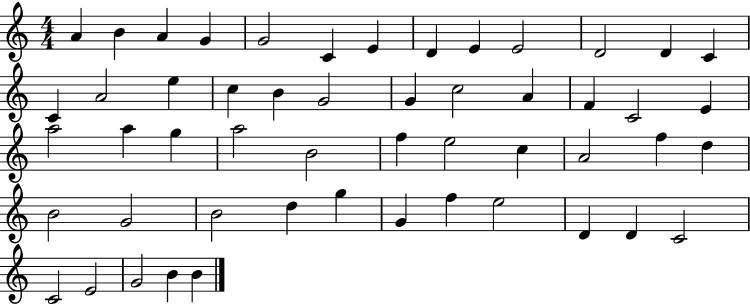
A4/q B4/q A4/q G4/q G4/h C4/q E4/q D4/q E4/q E4/h D4/h D4/q C4/q C4/q A4/h E5/q C5/q B4/q G4/h G4/q C5/h A4/q F4/q C4/h E4/q A5/h A5/q G5/q A5/h B4/h F5/q E5/h C5/q A4/h F5/q D5/q B4/h G4/h B4/h D5/q G5/q G4/q F5/q E5/h D4/q D4/q C4/h C4/h E4/h G4/h B4/q B4/q